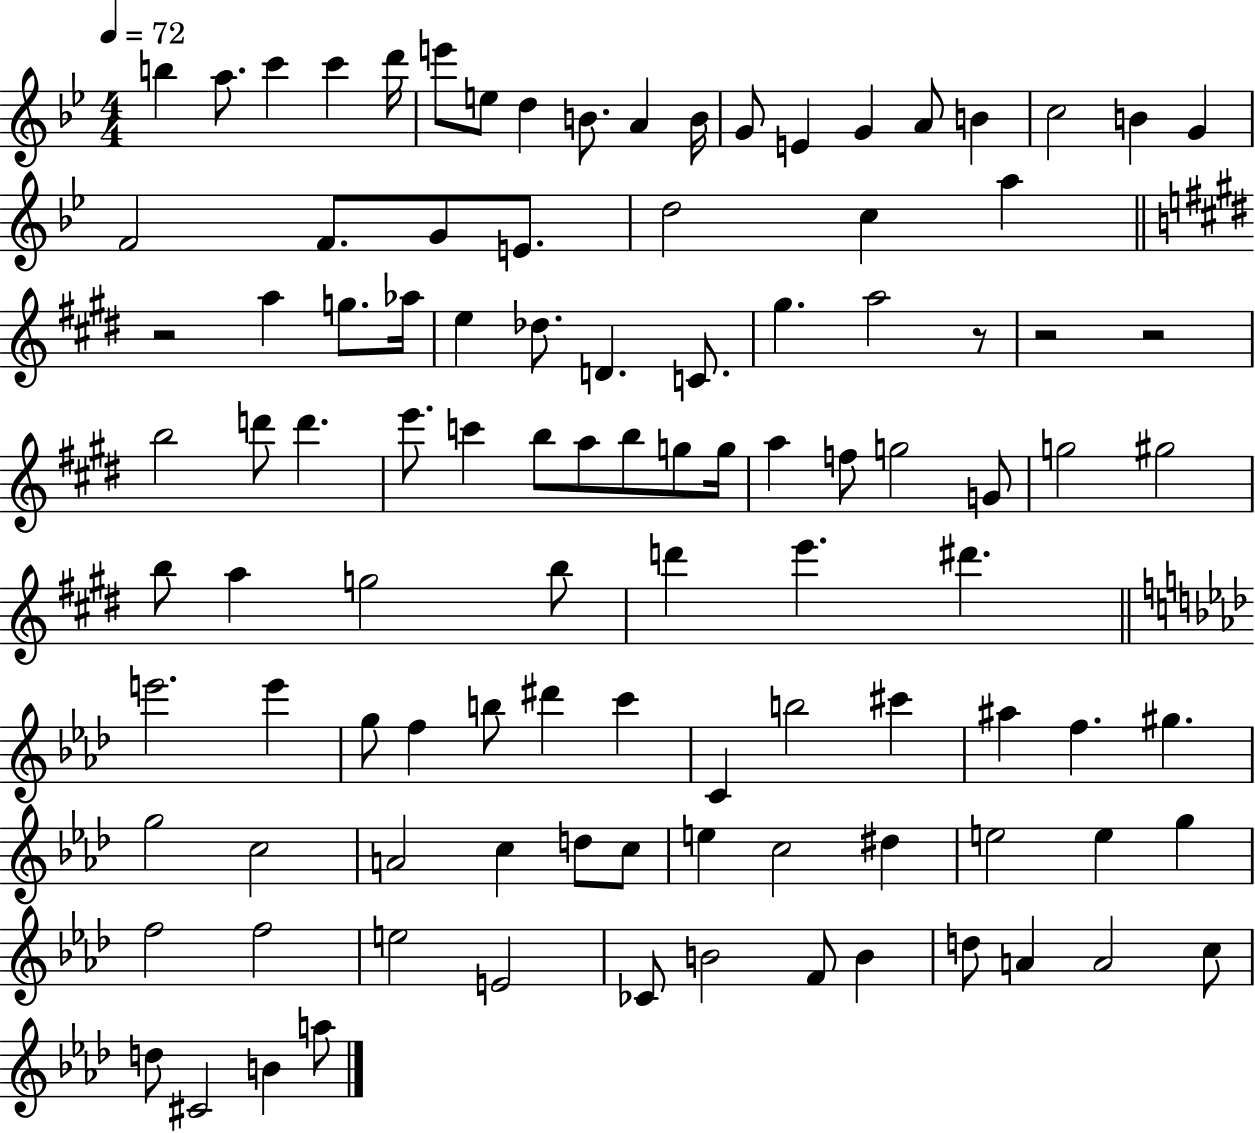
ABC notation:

X:1
T:
M:4/4
L:1/8
Q:1/4=72
K:Bb
=b2 a3/2 c'2 c'2 d'/2 | =e' =e d2 =B3/2 A2 =B/2 | G =E2 G2 A =B2 | c4 =B2 G2 |
F4 F3/2 G =E3/2 | d4 c2 a2 ||
K:E
z4 a2 =g3/2 _a/2 | e2 _d3/2 =D3 =C3/2 | g3 a4 z | z4 z4 |
b4 =d' =d'3 | e'3/2 =c'2 b a b =g =g/2 | a2 =f =g4 =G | =g4 ^g4 |
b a2 =g4 b | =d'2 e'3 ^d'3 ||
K:Ab
=e'6 =e'2 | g f2 =b ^d'2 c'2 | C2 =b4 ^c'2 | ^a2 f3 ^g3 |
g4 c4 | =A4 c2 =d c | =e2 c4 ^d2 | =e4 =e2 g2 |
f4 f4 | =e4 =E4 | _C =B4 F =B2 | =d =A2 =A4 c |
=d ^C4 =B2 =a |]